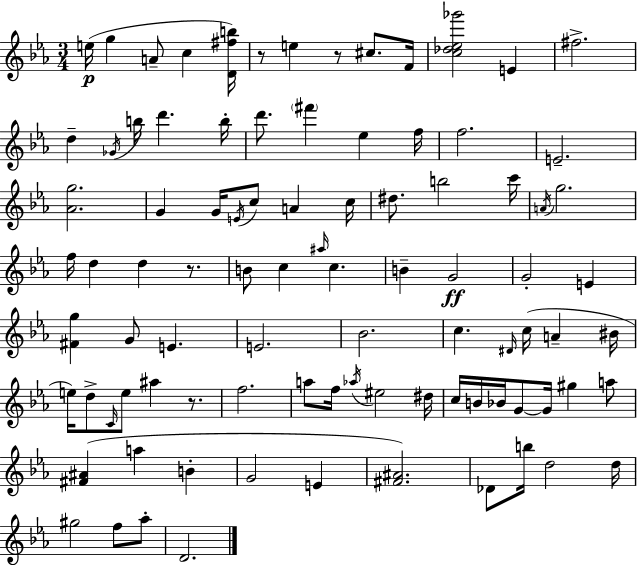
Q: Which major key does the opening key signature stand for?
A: Eb major